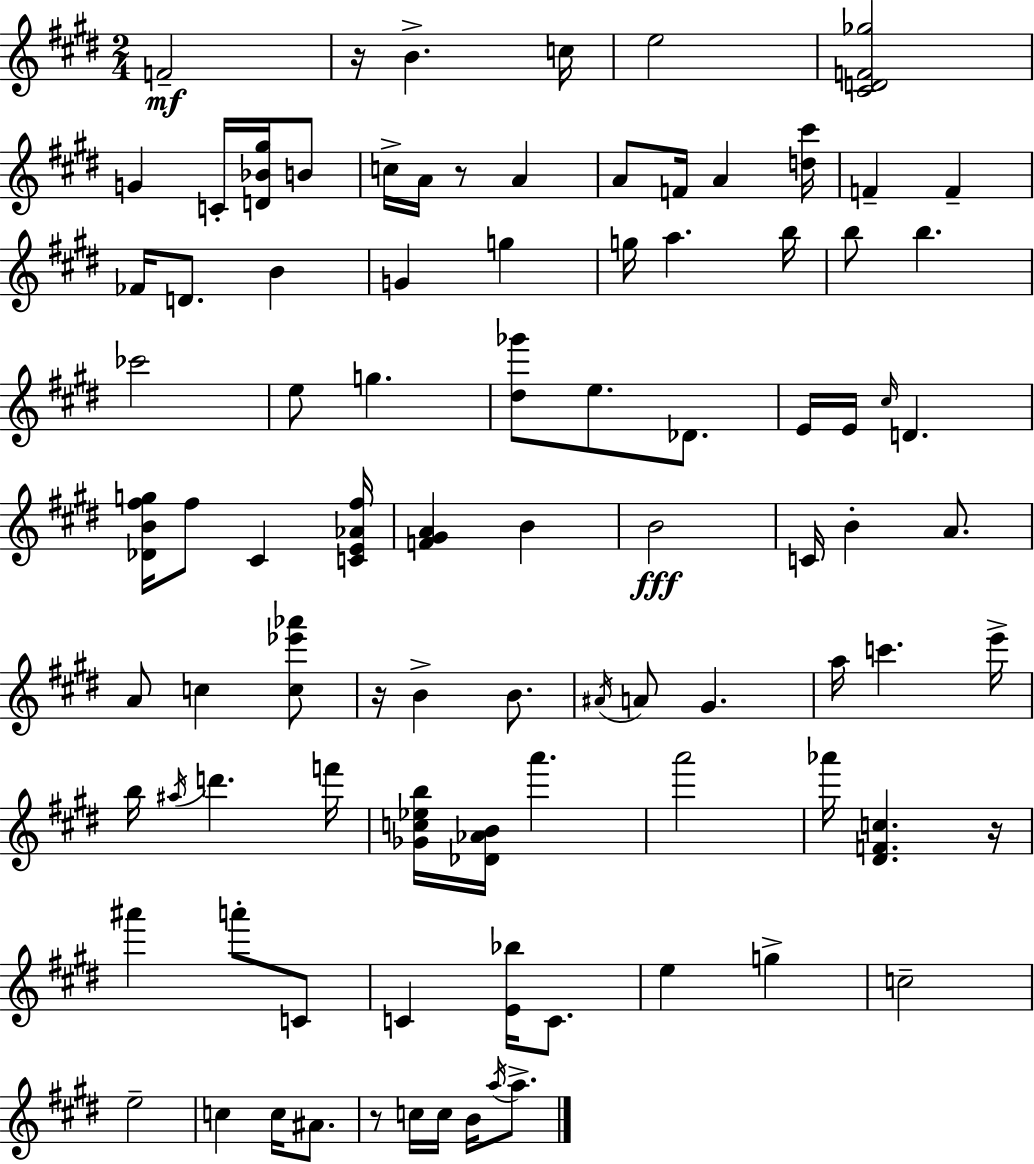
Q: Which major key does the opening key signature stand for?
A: E major